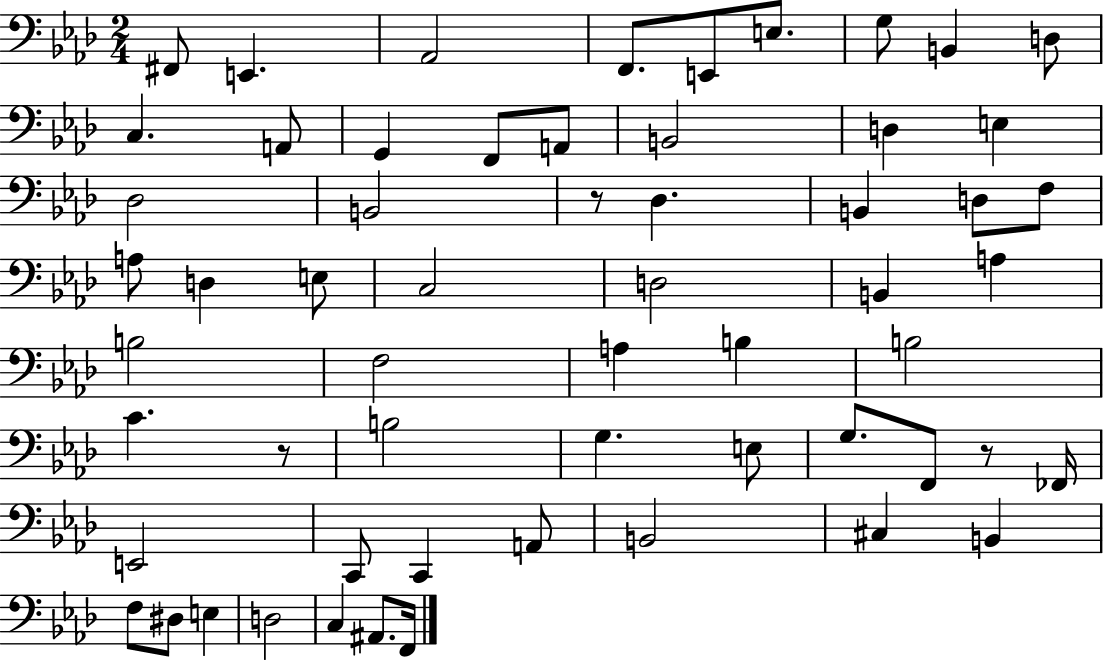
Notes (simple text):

F#2/e E2/q. Ab2/h F2/e. E2/e E3/e. G3/e B2/q D3/e C3/q. A2/e G2/q F2/e A2/e B2/h D3/q E3/q Db3/h B2/h R/e Db3/q. B2/q D3/e F3/e A3/e D3/q E3/e C3/h D3/h B2/q A3/q B3/h F3/h A3/q B3/q B3/h C4/q. R/e B3/h G3/q. E3/e G3/e. F2/e R/e Fb2/s E2/h C2/e C2/q A2/e B2/h C#3/q B2/q F3/e D#3/e E3/q D3/h C3/q A#2/e. F2/s